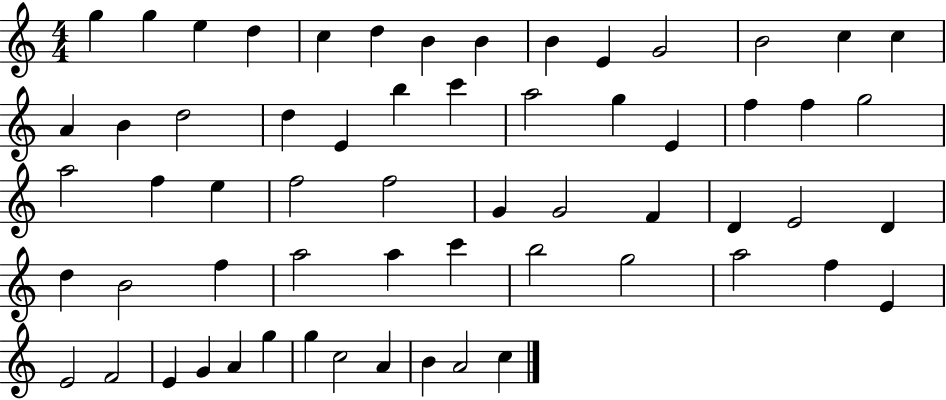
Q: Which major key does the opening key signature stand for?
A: C major